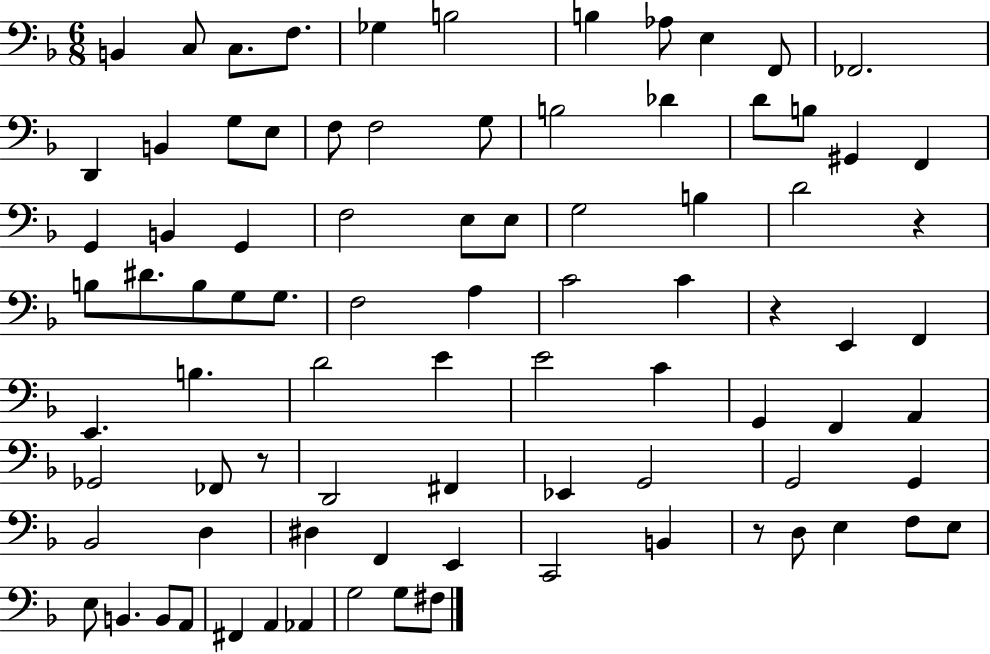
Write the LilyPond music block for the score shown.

{
  \clef bass
  \numericTimeSignature
  \time 6/8
  \key f \major
  b,4 c8 c8. f8. | ges4 b2 | b4 aes8 e4 f,8 | fes,2. | \break d,4 b,4 g8 e8 | f8 f2 g8 | b2 des'4 | d'8 b8 gis,4 f,4 | \break g,4 b,4 g,4 | f2 e8 e8 | g2 b4 | d'2 r4 | \break b8 dis'8. b8 g8 g8. | f2 a4 | c'2 c'4 | r4 e,4 f,4 | \break e,4. b4. | d'2 e'4 | e'2 c'4 | g,4 f,4 a,4 | \break ges,2 fes,8 r8 | d,2 fis,4 | ees,4 g,2 | g,2 g,4 | \break bes,2 d4 | dis4 f,4 e,4 | c,2 b,4 | r8 d8 e4 f8 e8 | \break e8 b,4. b,8 a,8 | fis,4 a,4 aes,4 | g2 g8 fis8 | \bar "|."
}